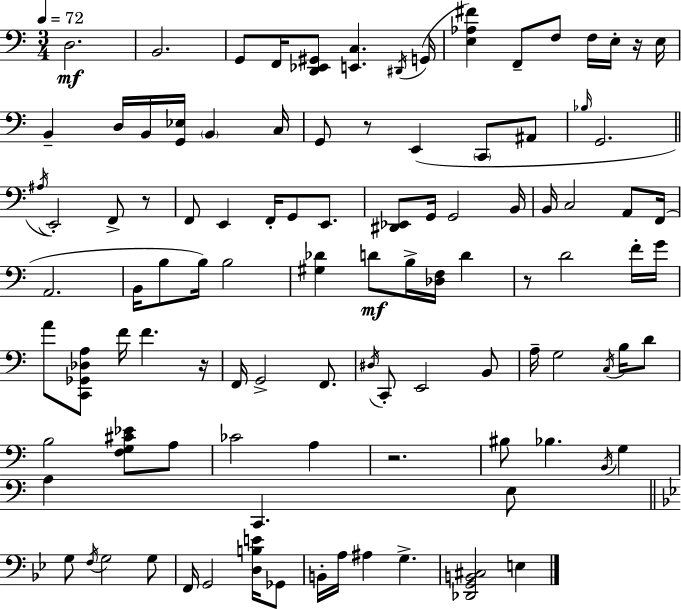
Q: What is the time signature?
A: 3/4